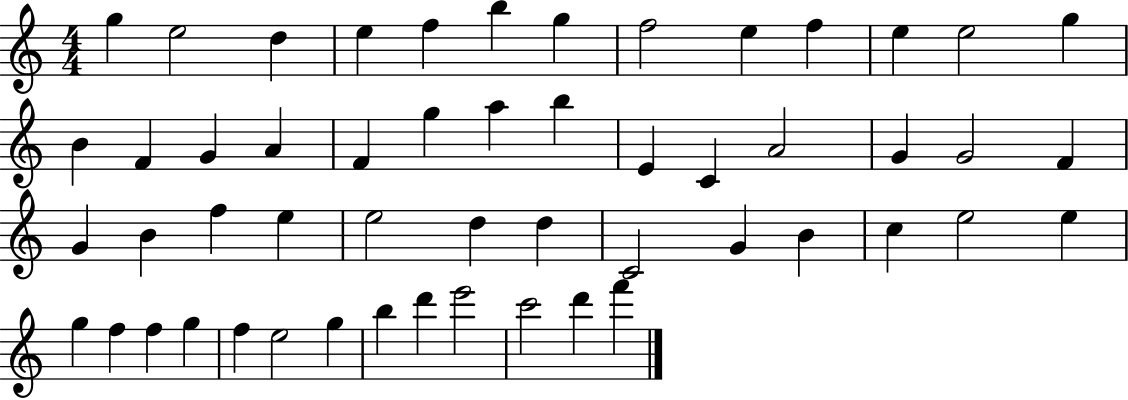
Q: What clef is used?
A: treble